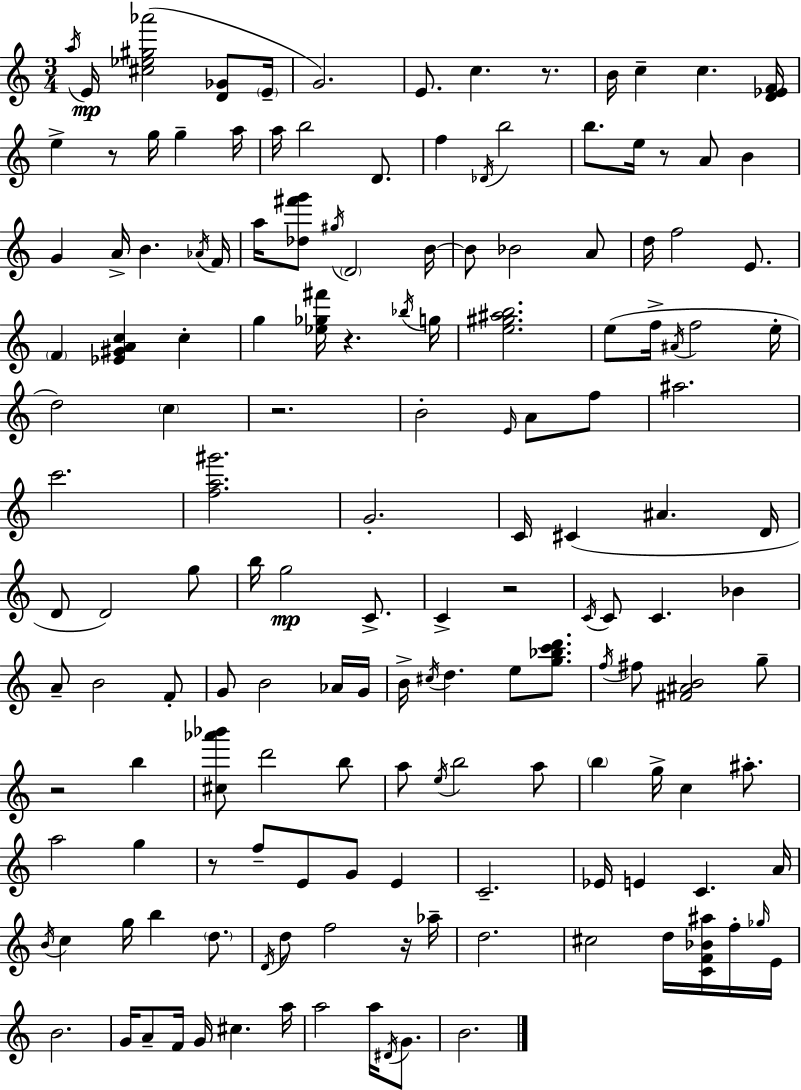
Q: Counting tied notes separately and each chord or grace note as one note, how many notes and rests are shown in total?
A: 156